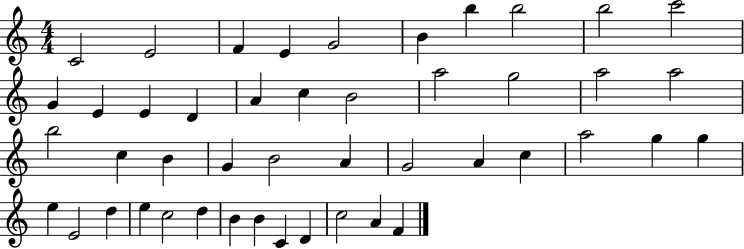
X:1
T:
M:4/4
L:1/8
K:C
C4 E4 | F2 E2 G4 | B2 b2 b4 | b4 c'4 |
G2 E2 E2 D2 | A2 c2 B4 | a4 g4 | a4 a4 |
b4 c2 B2 | G2 B4 A2 | G4 A2 c2 | a4 g2 g2 |
e2 E4 d2 | e2 c4 d2 | B2 B2 C2 D2 | c4 A2 F2 |]